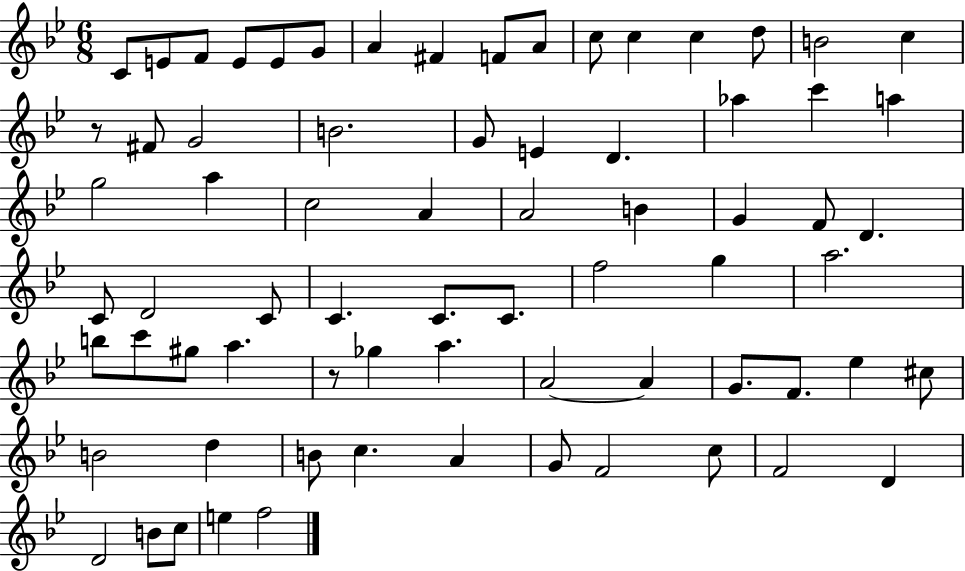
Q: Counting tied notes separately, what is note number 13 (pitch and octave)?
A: C5